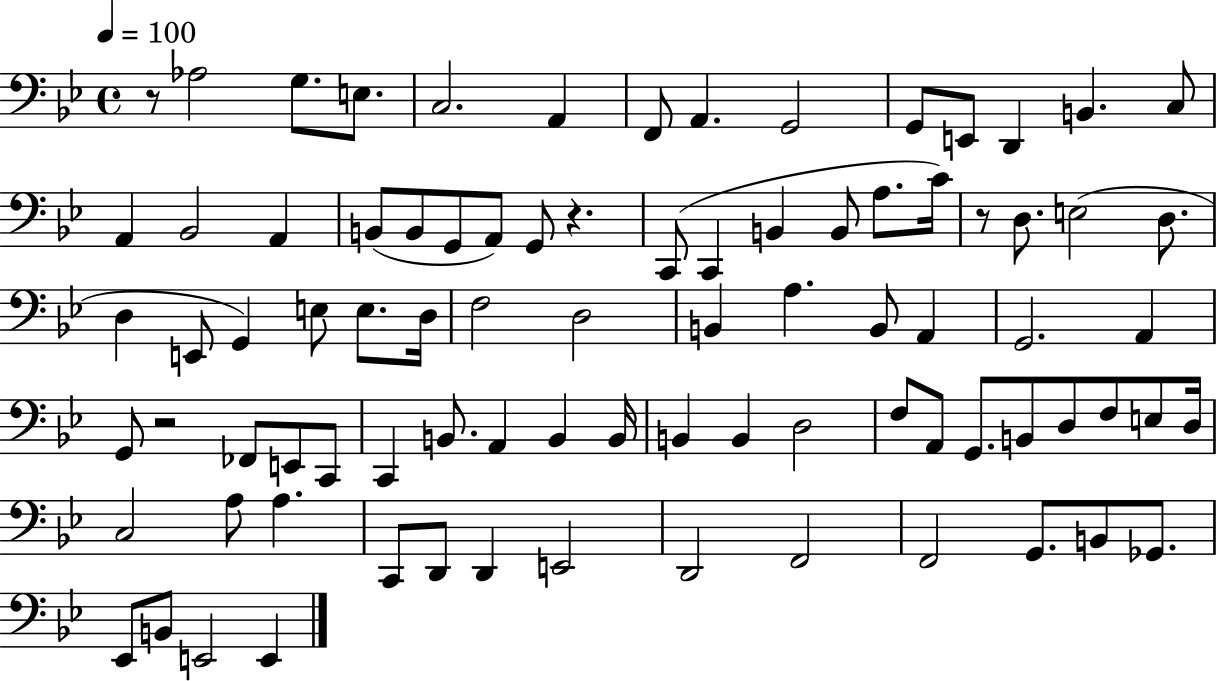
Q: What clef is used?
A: bass